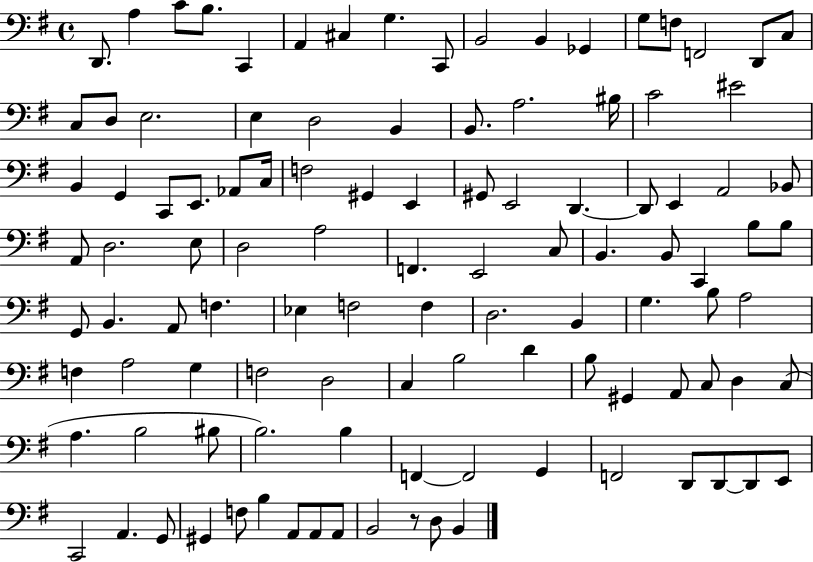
X:1
T:
M:C
L:1/8
K:G clef=bass
D,,3/2 A,2 C B,3/2 C,,2 | A,,2 ^C,2 G,3 =C,, | B,,4 B,,2 _G,,2 | G, =F, =F,,4 D,, C, |
C, D, E,6 | E,2 D,4 B,,2 | B,,3/2 A,6 ^B,/2 | C4 ^E4 |
B,,2 G,,2 C,, E,,3/2 _A,, C,/2 | =F,4 ^G,,2 E,,2 | ^G,, E,,4 D,,3- | D,, E,,2 A,,4 _B,, |
A,, D,6 E, | D,4 A,4 | =F,,3 E,,4 C, | B,,3 B,, C,,2 B, B, |
G,, B,,3 A,, =F,3 | _E,2 =F,4 =F,2 | D,6 B,,2 | G,3 B, A,4 |
=F,2 A,4 G,2 | =F,4 D,4 | C,2 B,4 D2 | B, ^G,,2 A,, C, D,2 (C, |
A,3 B,4 ^B, | B,6) B,2 | =F,,2- =F,,4 G,,2 | =F,,4 D,, D,,- D,, E,, |
C,,4 A,,3 G,, | ^G,,2 =F, B,2 A,, A,, A,, | B,,4 z D, B,,2 |]